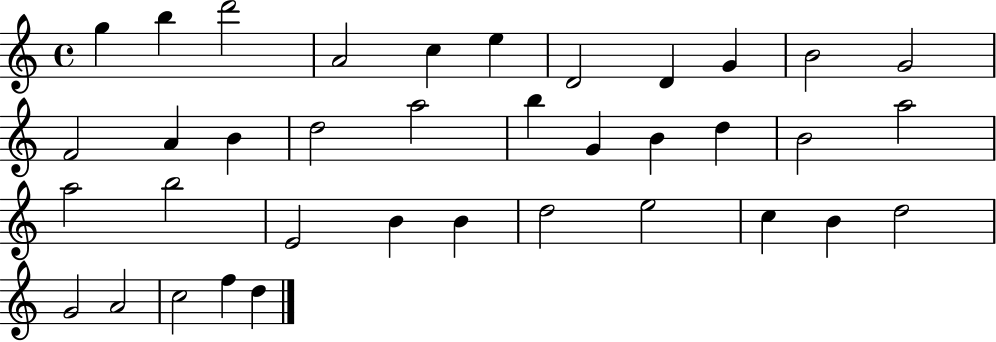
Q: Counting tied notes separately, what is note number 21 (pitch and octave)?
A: B4